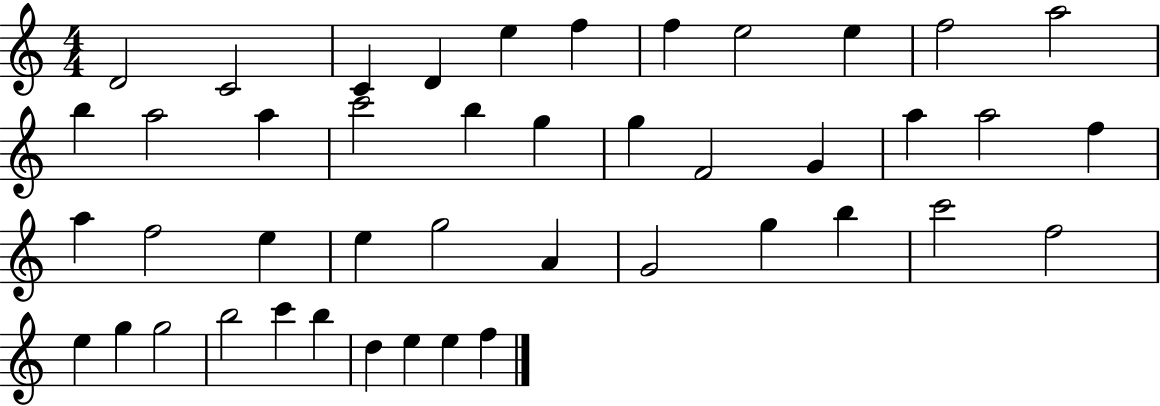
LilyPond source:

{
  \clef treble
  \numericTimeSignature
  \time 4/4
  \key c \major
  d'2 c'2 | c'4 d'4 e''4 f''4 | f''4 e''2 e''4 | f''2 a''2 | \break b''4 a''2 a''4 | c'''2 b''4 g''4 | g''4 f'2 g'4 | a''4 a''2 f''4 | \break a''4 f''2 e''4 | e''4 g''2 a'4 | g'2 g''4 b''4 | c'''2 f''2 | \break e''4 g''4 g''2 | b''2 c'''4 b''4 | d''4 e''4 e''4 f''4 | \bar "|."
}